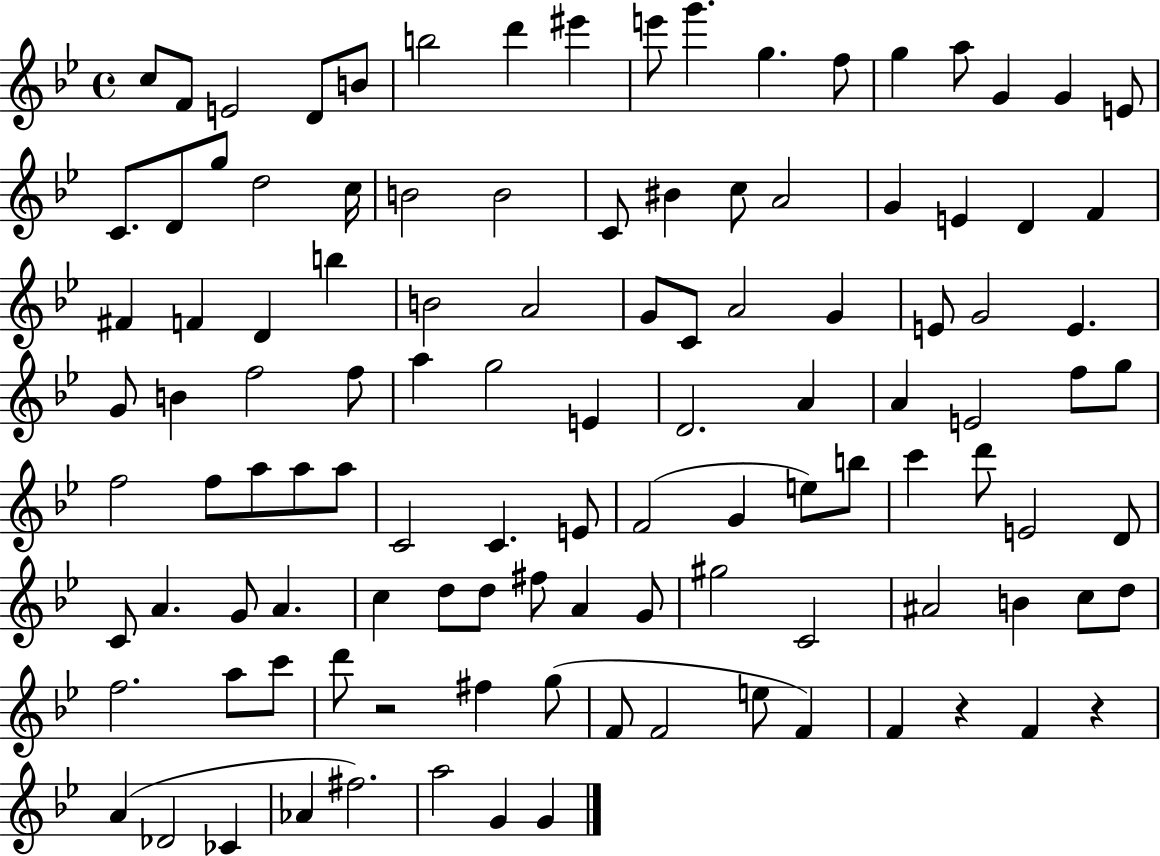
C5/e F4/e E4/h D4/e B4/e B5/h D6/q E#6/q E6/e G6/q. G5/q. F5/e G5/q A5/e G4/q G4/q E4/e C4/e. D4/e G5/e D5/h C5/s B4/h B4/h C4/e B#4/q C5/e A4/h G4/q E4/q D4/q F4/q F#4/q F4/q D4/q B5/q B4/h A4/h G4/e C4/e A4/h G4/q E4/e G4/h E4/q. G4/e B4/q F5/h F5/e A5/q G5/h E4/q D4/h. A4/q A4/q E4/h F5/e G5/e F5/h F5/e A5/e A5/e A5/e C4/h C4/q. E4/e F4/h G4/q E5/e B5/e C6/q D6/e E4/h D4/e C4/e A4/q. G4/e A4/q. C5/q D5/e D5/e F#5/e A4/q G4/e G#5/h C4/h A#4/h B4/q C5/e D5/e F5/h. A5/e C6/e D6/e R/h F#5/q G5/e F4/e F4/h E5/e F4/q F4/q R/q F4/q R/q A4/q Db4/h Cb4/q Ab4/q F#5/h. A5/h G4/q G4/q